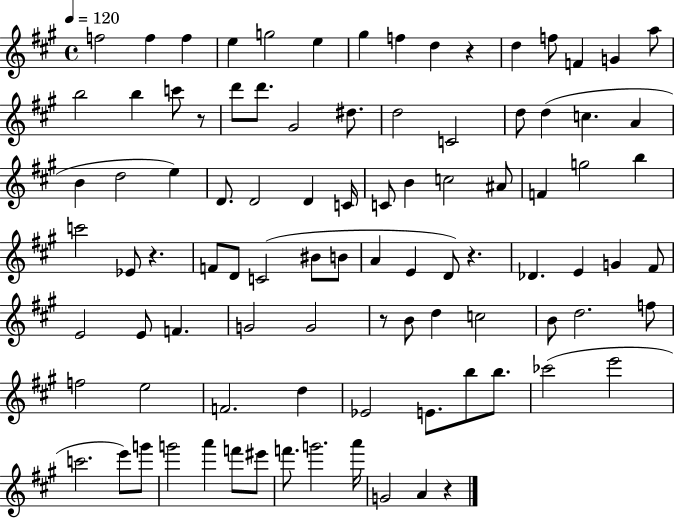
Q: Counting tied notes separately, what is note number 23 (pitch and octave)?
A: C4